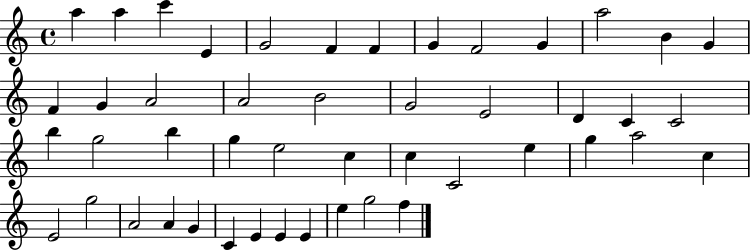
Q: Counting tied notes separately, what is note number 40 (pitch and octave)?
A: G4